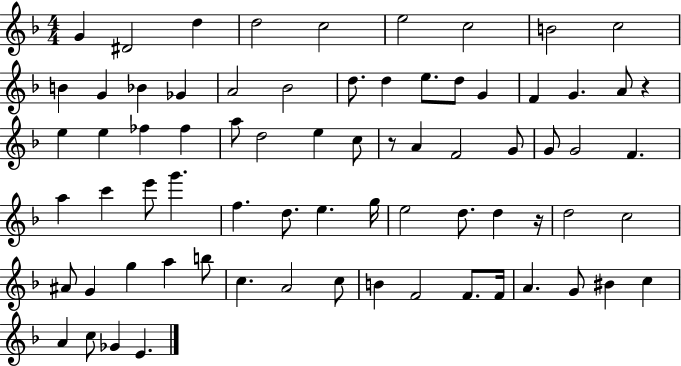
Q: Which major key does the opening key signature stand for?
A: F major